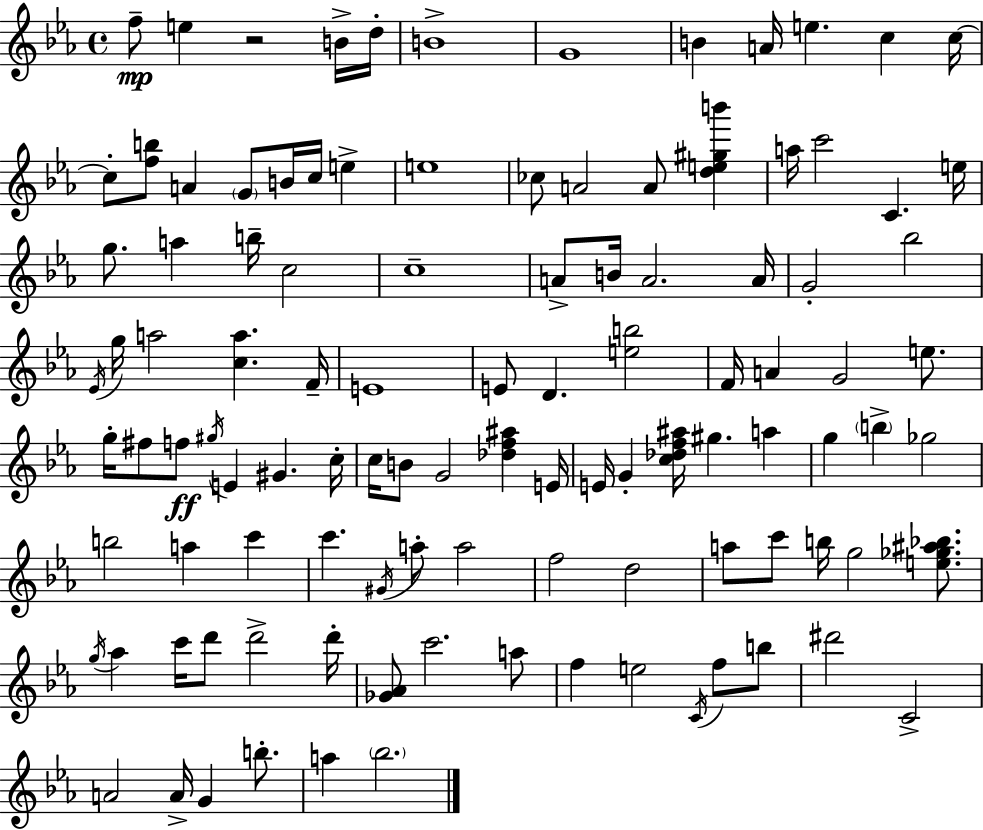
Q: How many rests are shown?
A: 1